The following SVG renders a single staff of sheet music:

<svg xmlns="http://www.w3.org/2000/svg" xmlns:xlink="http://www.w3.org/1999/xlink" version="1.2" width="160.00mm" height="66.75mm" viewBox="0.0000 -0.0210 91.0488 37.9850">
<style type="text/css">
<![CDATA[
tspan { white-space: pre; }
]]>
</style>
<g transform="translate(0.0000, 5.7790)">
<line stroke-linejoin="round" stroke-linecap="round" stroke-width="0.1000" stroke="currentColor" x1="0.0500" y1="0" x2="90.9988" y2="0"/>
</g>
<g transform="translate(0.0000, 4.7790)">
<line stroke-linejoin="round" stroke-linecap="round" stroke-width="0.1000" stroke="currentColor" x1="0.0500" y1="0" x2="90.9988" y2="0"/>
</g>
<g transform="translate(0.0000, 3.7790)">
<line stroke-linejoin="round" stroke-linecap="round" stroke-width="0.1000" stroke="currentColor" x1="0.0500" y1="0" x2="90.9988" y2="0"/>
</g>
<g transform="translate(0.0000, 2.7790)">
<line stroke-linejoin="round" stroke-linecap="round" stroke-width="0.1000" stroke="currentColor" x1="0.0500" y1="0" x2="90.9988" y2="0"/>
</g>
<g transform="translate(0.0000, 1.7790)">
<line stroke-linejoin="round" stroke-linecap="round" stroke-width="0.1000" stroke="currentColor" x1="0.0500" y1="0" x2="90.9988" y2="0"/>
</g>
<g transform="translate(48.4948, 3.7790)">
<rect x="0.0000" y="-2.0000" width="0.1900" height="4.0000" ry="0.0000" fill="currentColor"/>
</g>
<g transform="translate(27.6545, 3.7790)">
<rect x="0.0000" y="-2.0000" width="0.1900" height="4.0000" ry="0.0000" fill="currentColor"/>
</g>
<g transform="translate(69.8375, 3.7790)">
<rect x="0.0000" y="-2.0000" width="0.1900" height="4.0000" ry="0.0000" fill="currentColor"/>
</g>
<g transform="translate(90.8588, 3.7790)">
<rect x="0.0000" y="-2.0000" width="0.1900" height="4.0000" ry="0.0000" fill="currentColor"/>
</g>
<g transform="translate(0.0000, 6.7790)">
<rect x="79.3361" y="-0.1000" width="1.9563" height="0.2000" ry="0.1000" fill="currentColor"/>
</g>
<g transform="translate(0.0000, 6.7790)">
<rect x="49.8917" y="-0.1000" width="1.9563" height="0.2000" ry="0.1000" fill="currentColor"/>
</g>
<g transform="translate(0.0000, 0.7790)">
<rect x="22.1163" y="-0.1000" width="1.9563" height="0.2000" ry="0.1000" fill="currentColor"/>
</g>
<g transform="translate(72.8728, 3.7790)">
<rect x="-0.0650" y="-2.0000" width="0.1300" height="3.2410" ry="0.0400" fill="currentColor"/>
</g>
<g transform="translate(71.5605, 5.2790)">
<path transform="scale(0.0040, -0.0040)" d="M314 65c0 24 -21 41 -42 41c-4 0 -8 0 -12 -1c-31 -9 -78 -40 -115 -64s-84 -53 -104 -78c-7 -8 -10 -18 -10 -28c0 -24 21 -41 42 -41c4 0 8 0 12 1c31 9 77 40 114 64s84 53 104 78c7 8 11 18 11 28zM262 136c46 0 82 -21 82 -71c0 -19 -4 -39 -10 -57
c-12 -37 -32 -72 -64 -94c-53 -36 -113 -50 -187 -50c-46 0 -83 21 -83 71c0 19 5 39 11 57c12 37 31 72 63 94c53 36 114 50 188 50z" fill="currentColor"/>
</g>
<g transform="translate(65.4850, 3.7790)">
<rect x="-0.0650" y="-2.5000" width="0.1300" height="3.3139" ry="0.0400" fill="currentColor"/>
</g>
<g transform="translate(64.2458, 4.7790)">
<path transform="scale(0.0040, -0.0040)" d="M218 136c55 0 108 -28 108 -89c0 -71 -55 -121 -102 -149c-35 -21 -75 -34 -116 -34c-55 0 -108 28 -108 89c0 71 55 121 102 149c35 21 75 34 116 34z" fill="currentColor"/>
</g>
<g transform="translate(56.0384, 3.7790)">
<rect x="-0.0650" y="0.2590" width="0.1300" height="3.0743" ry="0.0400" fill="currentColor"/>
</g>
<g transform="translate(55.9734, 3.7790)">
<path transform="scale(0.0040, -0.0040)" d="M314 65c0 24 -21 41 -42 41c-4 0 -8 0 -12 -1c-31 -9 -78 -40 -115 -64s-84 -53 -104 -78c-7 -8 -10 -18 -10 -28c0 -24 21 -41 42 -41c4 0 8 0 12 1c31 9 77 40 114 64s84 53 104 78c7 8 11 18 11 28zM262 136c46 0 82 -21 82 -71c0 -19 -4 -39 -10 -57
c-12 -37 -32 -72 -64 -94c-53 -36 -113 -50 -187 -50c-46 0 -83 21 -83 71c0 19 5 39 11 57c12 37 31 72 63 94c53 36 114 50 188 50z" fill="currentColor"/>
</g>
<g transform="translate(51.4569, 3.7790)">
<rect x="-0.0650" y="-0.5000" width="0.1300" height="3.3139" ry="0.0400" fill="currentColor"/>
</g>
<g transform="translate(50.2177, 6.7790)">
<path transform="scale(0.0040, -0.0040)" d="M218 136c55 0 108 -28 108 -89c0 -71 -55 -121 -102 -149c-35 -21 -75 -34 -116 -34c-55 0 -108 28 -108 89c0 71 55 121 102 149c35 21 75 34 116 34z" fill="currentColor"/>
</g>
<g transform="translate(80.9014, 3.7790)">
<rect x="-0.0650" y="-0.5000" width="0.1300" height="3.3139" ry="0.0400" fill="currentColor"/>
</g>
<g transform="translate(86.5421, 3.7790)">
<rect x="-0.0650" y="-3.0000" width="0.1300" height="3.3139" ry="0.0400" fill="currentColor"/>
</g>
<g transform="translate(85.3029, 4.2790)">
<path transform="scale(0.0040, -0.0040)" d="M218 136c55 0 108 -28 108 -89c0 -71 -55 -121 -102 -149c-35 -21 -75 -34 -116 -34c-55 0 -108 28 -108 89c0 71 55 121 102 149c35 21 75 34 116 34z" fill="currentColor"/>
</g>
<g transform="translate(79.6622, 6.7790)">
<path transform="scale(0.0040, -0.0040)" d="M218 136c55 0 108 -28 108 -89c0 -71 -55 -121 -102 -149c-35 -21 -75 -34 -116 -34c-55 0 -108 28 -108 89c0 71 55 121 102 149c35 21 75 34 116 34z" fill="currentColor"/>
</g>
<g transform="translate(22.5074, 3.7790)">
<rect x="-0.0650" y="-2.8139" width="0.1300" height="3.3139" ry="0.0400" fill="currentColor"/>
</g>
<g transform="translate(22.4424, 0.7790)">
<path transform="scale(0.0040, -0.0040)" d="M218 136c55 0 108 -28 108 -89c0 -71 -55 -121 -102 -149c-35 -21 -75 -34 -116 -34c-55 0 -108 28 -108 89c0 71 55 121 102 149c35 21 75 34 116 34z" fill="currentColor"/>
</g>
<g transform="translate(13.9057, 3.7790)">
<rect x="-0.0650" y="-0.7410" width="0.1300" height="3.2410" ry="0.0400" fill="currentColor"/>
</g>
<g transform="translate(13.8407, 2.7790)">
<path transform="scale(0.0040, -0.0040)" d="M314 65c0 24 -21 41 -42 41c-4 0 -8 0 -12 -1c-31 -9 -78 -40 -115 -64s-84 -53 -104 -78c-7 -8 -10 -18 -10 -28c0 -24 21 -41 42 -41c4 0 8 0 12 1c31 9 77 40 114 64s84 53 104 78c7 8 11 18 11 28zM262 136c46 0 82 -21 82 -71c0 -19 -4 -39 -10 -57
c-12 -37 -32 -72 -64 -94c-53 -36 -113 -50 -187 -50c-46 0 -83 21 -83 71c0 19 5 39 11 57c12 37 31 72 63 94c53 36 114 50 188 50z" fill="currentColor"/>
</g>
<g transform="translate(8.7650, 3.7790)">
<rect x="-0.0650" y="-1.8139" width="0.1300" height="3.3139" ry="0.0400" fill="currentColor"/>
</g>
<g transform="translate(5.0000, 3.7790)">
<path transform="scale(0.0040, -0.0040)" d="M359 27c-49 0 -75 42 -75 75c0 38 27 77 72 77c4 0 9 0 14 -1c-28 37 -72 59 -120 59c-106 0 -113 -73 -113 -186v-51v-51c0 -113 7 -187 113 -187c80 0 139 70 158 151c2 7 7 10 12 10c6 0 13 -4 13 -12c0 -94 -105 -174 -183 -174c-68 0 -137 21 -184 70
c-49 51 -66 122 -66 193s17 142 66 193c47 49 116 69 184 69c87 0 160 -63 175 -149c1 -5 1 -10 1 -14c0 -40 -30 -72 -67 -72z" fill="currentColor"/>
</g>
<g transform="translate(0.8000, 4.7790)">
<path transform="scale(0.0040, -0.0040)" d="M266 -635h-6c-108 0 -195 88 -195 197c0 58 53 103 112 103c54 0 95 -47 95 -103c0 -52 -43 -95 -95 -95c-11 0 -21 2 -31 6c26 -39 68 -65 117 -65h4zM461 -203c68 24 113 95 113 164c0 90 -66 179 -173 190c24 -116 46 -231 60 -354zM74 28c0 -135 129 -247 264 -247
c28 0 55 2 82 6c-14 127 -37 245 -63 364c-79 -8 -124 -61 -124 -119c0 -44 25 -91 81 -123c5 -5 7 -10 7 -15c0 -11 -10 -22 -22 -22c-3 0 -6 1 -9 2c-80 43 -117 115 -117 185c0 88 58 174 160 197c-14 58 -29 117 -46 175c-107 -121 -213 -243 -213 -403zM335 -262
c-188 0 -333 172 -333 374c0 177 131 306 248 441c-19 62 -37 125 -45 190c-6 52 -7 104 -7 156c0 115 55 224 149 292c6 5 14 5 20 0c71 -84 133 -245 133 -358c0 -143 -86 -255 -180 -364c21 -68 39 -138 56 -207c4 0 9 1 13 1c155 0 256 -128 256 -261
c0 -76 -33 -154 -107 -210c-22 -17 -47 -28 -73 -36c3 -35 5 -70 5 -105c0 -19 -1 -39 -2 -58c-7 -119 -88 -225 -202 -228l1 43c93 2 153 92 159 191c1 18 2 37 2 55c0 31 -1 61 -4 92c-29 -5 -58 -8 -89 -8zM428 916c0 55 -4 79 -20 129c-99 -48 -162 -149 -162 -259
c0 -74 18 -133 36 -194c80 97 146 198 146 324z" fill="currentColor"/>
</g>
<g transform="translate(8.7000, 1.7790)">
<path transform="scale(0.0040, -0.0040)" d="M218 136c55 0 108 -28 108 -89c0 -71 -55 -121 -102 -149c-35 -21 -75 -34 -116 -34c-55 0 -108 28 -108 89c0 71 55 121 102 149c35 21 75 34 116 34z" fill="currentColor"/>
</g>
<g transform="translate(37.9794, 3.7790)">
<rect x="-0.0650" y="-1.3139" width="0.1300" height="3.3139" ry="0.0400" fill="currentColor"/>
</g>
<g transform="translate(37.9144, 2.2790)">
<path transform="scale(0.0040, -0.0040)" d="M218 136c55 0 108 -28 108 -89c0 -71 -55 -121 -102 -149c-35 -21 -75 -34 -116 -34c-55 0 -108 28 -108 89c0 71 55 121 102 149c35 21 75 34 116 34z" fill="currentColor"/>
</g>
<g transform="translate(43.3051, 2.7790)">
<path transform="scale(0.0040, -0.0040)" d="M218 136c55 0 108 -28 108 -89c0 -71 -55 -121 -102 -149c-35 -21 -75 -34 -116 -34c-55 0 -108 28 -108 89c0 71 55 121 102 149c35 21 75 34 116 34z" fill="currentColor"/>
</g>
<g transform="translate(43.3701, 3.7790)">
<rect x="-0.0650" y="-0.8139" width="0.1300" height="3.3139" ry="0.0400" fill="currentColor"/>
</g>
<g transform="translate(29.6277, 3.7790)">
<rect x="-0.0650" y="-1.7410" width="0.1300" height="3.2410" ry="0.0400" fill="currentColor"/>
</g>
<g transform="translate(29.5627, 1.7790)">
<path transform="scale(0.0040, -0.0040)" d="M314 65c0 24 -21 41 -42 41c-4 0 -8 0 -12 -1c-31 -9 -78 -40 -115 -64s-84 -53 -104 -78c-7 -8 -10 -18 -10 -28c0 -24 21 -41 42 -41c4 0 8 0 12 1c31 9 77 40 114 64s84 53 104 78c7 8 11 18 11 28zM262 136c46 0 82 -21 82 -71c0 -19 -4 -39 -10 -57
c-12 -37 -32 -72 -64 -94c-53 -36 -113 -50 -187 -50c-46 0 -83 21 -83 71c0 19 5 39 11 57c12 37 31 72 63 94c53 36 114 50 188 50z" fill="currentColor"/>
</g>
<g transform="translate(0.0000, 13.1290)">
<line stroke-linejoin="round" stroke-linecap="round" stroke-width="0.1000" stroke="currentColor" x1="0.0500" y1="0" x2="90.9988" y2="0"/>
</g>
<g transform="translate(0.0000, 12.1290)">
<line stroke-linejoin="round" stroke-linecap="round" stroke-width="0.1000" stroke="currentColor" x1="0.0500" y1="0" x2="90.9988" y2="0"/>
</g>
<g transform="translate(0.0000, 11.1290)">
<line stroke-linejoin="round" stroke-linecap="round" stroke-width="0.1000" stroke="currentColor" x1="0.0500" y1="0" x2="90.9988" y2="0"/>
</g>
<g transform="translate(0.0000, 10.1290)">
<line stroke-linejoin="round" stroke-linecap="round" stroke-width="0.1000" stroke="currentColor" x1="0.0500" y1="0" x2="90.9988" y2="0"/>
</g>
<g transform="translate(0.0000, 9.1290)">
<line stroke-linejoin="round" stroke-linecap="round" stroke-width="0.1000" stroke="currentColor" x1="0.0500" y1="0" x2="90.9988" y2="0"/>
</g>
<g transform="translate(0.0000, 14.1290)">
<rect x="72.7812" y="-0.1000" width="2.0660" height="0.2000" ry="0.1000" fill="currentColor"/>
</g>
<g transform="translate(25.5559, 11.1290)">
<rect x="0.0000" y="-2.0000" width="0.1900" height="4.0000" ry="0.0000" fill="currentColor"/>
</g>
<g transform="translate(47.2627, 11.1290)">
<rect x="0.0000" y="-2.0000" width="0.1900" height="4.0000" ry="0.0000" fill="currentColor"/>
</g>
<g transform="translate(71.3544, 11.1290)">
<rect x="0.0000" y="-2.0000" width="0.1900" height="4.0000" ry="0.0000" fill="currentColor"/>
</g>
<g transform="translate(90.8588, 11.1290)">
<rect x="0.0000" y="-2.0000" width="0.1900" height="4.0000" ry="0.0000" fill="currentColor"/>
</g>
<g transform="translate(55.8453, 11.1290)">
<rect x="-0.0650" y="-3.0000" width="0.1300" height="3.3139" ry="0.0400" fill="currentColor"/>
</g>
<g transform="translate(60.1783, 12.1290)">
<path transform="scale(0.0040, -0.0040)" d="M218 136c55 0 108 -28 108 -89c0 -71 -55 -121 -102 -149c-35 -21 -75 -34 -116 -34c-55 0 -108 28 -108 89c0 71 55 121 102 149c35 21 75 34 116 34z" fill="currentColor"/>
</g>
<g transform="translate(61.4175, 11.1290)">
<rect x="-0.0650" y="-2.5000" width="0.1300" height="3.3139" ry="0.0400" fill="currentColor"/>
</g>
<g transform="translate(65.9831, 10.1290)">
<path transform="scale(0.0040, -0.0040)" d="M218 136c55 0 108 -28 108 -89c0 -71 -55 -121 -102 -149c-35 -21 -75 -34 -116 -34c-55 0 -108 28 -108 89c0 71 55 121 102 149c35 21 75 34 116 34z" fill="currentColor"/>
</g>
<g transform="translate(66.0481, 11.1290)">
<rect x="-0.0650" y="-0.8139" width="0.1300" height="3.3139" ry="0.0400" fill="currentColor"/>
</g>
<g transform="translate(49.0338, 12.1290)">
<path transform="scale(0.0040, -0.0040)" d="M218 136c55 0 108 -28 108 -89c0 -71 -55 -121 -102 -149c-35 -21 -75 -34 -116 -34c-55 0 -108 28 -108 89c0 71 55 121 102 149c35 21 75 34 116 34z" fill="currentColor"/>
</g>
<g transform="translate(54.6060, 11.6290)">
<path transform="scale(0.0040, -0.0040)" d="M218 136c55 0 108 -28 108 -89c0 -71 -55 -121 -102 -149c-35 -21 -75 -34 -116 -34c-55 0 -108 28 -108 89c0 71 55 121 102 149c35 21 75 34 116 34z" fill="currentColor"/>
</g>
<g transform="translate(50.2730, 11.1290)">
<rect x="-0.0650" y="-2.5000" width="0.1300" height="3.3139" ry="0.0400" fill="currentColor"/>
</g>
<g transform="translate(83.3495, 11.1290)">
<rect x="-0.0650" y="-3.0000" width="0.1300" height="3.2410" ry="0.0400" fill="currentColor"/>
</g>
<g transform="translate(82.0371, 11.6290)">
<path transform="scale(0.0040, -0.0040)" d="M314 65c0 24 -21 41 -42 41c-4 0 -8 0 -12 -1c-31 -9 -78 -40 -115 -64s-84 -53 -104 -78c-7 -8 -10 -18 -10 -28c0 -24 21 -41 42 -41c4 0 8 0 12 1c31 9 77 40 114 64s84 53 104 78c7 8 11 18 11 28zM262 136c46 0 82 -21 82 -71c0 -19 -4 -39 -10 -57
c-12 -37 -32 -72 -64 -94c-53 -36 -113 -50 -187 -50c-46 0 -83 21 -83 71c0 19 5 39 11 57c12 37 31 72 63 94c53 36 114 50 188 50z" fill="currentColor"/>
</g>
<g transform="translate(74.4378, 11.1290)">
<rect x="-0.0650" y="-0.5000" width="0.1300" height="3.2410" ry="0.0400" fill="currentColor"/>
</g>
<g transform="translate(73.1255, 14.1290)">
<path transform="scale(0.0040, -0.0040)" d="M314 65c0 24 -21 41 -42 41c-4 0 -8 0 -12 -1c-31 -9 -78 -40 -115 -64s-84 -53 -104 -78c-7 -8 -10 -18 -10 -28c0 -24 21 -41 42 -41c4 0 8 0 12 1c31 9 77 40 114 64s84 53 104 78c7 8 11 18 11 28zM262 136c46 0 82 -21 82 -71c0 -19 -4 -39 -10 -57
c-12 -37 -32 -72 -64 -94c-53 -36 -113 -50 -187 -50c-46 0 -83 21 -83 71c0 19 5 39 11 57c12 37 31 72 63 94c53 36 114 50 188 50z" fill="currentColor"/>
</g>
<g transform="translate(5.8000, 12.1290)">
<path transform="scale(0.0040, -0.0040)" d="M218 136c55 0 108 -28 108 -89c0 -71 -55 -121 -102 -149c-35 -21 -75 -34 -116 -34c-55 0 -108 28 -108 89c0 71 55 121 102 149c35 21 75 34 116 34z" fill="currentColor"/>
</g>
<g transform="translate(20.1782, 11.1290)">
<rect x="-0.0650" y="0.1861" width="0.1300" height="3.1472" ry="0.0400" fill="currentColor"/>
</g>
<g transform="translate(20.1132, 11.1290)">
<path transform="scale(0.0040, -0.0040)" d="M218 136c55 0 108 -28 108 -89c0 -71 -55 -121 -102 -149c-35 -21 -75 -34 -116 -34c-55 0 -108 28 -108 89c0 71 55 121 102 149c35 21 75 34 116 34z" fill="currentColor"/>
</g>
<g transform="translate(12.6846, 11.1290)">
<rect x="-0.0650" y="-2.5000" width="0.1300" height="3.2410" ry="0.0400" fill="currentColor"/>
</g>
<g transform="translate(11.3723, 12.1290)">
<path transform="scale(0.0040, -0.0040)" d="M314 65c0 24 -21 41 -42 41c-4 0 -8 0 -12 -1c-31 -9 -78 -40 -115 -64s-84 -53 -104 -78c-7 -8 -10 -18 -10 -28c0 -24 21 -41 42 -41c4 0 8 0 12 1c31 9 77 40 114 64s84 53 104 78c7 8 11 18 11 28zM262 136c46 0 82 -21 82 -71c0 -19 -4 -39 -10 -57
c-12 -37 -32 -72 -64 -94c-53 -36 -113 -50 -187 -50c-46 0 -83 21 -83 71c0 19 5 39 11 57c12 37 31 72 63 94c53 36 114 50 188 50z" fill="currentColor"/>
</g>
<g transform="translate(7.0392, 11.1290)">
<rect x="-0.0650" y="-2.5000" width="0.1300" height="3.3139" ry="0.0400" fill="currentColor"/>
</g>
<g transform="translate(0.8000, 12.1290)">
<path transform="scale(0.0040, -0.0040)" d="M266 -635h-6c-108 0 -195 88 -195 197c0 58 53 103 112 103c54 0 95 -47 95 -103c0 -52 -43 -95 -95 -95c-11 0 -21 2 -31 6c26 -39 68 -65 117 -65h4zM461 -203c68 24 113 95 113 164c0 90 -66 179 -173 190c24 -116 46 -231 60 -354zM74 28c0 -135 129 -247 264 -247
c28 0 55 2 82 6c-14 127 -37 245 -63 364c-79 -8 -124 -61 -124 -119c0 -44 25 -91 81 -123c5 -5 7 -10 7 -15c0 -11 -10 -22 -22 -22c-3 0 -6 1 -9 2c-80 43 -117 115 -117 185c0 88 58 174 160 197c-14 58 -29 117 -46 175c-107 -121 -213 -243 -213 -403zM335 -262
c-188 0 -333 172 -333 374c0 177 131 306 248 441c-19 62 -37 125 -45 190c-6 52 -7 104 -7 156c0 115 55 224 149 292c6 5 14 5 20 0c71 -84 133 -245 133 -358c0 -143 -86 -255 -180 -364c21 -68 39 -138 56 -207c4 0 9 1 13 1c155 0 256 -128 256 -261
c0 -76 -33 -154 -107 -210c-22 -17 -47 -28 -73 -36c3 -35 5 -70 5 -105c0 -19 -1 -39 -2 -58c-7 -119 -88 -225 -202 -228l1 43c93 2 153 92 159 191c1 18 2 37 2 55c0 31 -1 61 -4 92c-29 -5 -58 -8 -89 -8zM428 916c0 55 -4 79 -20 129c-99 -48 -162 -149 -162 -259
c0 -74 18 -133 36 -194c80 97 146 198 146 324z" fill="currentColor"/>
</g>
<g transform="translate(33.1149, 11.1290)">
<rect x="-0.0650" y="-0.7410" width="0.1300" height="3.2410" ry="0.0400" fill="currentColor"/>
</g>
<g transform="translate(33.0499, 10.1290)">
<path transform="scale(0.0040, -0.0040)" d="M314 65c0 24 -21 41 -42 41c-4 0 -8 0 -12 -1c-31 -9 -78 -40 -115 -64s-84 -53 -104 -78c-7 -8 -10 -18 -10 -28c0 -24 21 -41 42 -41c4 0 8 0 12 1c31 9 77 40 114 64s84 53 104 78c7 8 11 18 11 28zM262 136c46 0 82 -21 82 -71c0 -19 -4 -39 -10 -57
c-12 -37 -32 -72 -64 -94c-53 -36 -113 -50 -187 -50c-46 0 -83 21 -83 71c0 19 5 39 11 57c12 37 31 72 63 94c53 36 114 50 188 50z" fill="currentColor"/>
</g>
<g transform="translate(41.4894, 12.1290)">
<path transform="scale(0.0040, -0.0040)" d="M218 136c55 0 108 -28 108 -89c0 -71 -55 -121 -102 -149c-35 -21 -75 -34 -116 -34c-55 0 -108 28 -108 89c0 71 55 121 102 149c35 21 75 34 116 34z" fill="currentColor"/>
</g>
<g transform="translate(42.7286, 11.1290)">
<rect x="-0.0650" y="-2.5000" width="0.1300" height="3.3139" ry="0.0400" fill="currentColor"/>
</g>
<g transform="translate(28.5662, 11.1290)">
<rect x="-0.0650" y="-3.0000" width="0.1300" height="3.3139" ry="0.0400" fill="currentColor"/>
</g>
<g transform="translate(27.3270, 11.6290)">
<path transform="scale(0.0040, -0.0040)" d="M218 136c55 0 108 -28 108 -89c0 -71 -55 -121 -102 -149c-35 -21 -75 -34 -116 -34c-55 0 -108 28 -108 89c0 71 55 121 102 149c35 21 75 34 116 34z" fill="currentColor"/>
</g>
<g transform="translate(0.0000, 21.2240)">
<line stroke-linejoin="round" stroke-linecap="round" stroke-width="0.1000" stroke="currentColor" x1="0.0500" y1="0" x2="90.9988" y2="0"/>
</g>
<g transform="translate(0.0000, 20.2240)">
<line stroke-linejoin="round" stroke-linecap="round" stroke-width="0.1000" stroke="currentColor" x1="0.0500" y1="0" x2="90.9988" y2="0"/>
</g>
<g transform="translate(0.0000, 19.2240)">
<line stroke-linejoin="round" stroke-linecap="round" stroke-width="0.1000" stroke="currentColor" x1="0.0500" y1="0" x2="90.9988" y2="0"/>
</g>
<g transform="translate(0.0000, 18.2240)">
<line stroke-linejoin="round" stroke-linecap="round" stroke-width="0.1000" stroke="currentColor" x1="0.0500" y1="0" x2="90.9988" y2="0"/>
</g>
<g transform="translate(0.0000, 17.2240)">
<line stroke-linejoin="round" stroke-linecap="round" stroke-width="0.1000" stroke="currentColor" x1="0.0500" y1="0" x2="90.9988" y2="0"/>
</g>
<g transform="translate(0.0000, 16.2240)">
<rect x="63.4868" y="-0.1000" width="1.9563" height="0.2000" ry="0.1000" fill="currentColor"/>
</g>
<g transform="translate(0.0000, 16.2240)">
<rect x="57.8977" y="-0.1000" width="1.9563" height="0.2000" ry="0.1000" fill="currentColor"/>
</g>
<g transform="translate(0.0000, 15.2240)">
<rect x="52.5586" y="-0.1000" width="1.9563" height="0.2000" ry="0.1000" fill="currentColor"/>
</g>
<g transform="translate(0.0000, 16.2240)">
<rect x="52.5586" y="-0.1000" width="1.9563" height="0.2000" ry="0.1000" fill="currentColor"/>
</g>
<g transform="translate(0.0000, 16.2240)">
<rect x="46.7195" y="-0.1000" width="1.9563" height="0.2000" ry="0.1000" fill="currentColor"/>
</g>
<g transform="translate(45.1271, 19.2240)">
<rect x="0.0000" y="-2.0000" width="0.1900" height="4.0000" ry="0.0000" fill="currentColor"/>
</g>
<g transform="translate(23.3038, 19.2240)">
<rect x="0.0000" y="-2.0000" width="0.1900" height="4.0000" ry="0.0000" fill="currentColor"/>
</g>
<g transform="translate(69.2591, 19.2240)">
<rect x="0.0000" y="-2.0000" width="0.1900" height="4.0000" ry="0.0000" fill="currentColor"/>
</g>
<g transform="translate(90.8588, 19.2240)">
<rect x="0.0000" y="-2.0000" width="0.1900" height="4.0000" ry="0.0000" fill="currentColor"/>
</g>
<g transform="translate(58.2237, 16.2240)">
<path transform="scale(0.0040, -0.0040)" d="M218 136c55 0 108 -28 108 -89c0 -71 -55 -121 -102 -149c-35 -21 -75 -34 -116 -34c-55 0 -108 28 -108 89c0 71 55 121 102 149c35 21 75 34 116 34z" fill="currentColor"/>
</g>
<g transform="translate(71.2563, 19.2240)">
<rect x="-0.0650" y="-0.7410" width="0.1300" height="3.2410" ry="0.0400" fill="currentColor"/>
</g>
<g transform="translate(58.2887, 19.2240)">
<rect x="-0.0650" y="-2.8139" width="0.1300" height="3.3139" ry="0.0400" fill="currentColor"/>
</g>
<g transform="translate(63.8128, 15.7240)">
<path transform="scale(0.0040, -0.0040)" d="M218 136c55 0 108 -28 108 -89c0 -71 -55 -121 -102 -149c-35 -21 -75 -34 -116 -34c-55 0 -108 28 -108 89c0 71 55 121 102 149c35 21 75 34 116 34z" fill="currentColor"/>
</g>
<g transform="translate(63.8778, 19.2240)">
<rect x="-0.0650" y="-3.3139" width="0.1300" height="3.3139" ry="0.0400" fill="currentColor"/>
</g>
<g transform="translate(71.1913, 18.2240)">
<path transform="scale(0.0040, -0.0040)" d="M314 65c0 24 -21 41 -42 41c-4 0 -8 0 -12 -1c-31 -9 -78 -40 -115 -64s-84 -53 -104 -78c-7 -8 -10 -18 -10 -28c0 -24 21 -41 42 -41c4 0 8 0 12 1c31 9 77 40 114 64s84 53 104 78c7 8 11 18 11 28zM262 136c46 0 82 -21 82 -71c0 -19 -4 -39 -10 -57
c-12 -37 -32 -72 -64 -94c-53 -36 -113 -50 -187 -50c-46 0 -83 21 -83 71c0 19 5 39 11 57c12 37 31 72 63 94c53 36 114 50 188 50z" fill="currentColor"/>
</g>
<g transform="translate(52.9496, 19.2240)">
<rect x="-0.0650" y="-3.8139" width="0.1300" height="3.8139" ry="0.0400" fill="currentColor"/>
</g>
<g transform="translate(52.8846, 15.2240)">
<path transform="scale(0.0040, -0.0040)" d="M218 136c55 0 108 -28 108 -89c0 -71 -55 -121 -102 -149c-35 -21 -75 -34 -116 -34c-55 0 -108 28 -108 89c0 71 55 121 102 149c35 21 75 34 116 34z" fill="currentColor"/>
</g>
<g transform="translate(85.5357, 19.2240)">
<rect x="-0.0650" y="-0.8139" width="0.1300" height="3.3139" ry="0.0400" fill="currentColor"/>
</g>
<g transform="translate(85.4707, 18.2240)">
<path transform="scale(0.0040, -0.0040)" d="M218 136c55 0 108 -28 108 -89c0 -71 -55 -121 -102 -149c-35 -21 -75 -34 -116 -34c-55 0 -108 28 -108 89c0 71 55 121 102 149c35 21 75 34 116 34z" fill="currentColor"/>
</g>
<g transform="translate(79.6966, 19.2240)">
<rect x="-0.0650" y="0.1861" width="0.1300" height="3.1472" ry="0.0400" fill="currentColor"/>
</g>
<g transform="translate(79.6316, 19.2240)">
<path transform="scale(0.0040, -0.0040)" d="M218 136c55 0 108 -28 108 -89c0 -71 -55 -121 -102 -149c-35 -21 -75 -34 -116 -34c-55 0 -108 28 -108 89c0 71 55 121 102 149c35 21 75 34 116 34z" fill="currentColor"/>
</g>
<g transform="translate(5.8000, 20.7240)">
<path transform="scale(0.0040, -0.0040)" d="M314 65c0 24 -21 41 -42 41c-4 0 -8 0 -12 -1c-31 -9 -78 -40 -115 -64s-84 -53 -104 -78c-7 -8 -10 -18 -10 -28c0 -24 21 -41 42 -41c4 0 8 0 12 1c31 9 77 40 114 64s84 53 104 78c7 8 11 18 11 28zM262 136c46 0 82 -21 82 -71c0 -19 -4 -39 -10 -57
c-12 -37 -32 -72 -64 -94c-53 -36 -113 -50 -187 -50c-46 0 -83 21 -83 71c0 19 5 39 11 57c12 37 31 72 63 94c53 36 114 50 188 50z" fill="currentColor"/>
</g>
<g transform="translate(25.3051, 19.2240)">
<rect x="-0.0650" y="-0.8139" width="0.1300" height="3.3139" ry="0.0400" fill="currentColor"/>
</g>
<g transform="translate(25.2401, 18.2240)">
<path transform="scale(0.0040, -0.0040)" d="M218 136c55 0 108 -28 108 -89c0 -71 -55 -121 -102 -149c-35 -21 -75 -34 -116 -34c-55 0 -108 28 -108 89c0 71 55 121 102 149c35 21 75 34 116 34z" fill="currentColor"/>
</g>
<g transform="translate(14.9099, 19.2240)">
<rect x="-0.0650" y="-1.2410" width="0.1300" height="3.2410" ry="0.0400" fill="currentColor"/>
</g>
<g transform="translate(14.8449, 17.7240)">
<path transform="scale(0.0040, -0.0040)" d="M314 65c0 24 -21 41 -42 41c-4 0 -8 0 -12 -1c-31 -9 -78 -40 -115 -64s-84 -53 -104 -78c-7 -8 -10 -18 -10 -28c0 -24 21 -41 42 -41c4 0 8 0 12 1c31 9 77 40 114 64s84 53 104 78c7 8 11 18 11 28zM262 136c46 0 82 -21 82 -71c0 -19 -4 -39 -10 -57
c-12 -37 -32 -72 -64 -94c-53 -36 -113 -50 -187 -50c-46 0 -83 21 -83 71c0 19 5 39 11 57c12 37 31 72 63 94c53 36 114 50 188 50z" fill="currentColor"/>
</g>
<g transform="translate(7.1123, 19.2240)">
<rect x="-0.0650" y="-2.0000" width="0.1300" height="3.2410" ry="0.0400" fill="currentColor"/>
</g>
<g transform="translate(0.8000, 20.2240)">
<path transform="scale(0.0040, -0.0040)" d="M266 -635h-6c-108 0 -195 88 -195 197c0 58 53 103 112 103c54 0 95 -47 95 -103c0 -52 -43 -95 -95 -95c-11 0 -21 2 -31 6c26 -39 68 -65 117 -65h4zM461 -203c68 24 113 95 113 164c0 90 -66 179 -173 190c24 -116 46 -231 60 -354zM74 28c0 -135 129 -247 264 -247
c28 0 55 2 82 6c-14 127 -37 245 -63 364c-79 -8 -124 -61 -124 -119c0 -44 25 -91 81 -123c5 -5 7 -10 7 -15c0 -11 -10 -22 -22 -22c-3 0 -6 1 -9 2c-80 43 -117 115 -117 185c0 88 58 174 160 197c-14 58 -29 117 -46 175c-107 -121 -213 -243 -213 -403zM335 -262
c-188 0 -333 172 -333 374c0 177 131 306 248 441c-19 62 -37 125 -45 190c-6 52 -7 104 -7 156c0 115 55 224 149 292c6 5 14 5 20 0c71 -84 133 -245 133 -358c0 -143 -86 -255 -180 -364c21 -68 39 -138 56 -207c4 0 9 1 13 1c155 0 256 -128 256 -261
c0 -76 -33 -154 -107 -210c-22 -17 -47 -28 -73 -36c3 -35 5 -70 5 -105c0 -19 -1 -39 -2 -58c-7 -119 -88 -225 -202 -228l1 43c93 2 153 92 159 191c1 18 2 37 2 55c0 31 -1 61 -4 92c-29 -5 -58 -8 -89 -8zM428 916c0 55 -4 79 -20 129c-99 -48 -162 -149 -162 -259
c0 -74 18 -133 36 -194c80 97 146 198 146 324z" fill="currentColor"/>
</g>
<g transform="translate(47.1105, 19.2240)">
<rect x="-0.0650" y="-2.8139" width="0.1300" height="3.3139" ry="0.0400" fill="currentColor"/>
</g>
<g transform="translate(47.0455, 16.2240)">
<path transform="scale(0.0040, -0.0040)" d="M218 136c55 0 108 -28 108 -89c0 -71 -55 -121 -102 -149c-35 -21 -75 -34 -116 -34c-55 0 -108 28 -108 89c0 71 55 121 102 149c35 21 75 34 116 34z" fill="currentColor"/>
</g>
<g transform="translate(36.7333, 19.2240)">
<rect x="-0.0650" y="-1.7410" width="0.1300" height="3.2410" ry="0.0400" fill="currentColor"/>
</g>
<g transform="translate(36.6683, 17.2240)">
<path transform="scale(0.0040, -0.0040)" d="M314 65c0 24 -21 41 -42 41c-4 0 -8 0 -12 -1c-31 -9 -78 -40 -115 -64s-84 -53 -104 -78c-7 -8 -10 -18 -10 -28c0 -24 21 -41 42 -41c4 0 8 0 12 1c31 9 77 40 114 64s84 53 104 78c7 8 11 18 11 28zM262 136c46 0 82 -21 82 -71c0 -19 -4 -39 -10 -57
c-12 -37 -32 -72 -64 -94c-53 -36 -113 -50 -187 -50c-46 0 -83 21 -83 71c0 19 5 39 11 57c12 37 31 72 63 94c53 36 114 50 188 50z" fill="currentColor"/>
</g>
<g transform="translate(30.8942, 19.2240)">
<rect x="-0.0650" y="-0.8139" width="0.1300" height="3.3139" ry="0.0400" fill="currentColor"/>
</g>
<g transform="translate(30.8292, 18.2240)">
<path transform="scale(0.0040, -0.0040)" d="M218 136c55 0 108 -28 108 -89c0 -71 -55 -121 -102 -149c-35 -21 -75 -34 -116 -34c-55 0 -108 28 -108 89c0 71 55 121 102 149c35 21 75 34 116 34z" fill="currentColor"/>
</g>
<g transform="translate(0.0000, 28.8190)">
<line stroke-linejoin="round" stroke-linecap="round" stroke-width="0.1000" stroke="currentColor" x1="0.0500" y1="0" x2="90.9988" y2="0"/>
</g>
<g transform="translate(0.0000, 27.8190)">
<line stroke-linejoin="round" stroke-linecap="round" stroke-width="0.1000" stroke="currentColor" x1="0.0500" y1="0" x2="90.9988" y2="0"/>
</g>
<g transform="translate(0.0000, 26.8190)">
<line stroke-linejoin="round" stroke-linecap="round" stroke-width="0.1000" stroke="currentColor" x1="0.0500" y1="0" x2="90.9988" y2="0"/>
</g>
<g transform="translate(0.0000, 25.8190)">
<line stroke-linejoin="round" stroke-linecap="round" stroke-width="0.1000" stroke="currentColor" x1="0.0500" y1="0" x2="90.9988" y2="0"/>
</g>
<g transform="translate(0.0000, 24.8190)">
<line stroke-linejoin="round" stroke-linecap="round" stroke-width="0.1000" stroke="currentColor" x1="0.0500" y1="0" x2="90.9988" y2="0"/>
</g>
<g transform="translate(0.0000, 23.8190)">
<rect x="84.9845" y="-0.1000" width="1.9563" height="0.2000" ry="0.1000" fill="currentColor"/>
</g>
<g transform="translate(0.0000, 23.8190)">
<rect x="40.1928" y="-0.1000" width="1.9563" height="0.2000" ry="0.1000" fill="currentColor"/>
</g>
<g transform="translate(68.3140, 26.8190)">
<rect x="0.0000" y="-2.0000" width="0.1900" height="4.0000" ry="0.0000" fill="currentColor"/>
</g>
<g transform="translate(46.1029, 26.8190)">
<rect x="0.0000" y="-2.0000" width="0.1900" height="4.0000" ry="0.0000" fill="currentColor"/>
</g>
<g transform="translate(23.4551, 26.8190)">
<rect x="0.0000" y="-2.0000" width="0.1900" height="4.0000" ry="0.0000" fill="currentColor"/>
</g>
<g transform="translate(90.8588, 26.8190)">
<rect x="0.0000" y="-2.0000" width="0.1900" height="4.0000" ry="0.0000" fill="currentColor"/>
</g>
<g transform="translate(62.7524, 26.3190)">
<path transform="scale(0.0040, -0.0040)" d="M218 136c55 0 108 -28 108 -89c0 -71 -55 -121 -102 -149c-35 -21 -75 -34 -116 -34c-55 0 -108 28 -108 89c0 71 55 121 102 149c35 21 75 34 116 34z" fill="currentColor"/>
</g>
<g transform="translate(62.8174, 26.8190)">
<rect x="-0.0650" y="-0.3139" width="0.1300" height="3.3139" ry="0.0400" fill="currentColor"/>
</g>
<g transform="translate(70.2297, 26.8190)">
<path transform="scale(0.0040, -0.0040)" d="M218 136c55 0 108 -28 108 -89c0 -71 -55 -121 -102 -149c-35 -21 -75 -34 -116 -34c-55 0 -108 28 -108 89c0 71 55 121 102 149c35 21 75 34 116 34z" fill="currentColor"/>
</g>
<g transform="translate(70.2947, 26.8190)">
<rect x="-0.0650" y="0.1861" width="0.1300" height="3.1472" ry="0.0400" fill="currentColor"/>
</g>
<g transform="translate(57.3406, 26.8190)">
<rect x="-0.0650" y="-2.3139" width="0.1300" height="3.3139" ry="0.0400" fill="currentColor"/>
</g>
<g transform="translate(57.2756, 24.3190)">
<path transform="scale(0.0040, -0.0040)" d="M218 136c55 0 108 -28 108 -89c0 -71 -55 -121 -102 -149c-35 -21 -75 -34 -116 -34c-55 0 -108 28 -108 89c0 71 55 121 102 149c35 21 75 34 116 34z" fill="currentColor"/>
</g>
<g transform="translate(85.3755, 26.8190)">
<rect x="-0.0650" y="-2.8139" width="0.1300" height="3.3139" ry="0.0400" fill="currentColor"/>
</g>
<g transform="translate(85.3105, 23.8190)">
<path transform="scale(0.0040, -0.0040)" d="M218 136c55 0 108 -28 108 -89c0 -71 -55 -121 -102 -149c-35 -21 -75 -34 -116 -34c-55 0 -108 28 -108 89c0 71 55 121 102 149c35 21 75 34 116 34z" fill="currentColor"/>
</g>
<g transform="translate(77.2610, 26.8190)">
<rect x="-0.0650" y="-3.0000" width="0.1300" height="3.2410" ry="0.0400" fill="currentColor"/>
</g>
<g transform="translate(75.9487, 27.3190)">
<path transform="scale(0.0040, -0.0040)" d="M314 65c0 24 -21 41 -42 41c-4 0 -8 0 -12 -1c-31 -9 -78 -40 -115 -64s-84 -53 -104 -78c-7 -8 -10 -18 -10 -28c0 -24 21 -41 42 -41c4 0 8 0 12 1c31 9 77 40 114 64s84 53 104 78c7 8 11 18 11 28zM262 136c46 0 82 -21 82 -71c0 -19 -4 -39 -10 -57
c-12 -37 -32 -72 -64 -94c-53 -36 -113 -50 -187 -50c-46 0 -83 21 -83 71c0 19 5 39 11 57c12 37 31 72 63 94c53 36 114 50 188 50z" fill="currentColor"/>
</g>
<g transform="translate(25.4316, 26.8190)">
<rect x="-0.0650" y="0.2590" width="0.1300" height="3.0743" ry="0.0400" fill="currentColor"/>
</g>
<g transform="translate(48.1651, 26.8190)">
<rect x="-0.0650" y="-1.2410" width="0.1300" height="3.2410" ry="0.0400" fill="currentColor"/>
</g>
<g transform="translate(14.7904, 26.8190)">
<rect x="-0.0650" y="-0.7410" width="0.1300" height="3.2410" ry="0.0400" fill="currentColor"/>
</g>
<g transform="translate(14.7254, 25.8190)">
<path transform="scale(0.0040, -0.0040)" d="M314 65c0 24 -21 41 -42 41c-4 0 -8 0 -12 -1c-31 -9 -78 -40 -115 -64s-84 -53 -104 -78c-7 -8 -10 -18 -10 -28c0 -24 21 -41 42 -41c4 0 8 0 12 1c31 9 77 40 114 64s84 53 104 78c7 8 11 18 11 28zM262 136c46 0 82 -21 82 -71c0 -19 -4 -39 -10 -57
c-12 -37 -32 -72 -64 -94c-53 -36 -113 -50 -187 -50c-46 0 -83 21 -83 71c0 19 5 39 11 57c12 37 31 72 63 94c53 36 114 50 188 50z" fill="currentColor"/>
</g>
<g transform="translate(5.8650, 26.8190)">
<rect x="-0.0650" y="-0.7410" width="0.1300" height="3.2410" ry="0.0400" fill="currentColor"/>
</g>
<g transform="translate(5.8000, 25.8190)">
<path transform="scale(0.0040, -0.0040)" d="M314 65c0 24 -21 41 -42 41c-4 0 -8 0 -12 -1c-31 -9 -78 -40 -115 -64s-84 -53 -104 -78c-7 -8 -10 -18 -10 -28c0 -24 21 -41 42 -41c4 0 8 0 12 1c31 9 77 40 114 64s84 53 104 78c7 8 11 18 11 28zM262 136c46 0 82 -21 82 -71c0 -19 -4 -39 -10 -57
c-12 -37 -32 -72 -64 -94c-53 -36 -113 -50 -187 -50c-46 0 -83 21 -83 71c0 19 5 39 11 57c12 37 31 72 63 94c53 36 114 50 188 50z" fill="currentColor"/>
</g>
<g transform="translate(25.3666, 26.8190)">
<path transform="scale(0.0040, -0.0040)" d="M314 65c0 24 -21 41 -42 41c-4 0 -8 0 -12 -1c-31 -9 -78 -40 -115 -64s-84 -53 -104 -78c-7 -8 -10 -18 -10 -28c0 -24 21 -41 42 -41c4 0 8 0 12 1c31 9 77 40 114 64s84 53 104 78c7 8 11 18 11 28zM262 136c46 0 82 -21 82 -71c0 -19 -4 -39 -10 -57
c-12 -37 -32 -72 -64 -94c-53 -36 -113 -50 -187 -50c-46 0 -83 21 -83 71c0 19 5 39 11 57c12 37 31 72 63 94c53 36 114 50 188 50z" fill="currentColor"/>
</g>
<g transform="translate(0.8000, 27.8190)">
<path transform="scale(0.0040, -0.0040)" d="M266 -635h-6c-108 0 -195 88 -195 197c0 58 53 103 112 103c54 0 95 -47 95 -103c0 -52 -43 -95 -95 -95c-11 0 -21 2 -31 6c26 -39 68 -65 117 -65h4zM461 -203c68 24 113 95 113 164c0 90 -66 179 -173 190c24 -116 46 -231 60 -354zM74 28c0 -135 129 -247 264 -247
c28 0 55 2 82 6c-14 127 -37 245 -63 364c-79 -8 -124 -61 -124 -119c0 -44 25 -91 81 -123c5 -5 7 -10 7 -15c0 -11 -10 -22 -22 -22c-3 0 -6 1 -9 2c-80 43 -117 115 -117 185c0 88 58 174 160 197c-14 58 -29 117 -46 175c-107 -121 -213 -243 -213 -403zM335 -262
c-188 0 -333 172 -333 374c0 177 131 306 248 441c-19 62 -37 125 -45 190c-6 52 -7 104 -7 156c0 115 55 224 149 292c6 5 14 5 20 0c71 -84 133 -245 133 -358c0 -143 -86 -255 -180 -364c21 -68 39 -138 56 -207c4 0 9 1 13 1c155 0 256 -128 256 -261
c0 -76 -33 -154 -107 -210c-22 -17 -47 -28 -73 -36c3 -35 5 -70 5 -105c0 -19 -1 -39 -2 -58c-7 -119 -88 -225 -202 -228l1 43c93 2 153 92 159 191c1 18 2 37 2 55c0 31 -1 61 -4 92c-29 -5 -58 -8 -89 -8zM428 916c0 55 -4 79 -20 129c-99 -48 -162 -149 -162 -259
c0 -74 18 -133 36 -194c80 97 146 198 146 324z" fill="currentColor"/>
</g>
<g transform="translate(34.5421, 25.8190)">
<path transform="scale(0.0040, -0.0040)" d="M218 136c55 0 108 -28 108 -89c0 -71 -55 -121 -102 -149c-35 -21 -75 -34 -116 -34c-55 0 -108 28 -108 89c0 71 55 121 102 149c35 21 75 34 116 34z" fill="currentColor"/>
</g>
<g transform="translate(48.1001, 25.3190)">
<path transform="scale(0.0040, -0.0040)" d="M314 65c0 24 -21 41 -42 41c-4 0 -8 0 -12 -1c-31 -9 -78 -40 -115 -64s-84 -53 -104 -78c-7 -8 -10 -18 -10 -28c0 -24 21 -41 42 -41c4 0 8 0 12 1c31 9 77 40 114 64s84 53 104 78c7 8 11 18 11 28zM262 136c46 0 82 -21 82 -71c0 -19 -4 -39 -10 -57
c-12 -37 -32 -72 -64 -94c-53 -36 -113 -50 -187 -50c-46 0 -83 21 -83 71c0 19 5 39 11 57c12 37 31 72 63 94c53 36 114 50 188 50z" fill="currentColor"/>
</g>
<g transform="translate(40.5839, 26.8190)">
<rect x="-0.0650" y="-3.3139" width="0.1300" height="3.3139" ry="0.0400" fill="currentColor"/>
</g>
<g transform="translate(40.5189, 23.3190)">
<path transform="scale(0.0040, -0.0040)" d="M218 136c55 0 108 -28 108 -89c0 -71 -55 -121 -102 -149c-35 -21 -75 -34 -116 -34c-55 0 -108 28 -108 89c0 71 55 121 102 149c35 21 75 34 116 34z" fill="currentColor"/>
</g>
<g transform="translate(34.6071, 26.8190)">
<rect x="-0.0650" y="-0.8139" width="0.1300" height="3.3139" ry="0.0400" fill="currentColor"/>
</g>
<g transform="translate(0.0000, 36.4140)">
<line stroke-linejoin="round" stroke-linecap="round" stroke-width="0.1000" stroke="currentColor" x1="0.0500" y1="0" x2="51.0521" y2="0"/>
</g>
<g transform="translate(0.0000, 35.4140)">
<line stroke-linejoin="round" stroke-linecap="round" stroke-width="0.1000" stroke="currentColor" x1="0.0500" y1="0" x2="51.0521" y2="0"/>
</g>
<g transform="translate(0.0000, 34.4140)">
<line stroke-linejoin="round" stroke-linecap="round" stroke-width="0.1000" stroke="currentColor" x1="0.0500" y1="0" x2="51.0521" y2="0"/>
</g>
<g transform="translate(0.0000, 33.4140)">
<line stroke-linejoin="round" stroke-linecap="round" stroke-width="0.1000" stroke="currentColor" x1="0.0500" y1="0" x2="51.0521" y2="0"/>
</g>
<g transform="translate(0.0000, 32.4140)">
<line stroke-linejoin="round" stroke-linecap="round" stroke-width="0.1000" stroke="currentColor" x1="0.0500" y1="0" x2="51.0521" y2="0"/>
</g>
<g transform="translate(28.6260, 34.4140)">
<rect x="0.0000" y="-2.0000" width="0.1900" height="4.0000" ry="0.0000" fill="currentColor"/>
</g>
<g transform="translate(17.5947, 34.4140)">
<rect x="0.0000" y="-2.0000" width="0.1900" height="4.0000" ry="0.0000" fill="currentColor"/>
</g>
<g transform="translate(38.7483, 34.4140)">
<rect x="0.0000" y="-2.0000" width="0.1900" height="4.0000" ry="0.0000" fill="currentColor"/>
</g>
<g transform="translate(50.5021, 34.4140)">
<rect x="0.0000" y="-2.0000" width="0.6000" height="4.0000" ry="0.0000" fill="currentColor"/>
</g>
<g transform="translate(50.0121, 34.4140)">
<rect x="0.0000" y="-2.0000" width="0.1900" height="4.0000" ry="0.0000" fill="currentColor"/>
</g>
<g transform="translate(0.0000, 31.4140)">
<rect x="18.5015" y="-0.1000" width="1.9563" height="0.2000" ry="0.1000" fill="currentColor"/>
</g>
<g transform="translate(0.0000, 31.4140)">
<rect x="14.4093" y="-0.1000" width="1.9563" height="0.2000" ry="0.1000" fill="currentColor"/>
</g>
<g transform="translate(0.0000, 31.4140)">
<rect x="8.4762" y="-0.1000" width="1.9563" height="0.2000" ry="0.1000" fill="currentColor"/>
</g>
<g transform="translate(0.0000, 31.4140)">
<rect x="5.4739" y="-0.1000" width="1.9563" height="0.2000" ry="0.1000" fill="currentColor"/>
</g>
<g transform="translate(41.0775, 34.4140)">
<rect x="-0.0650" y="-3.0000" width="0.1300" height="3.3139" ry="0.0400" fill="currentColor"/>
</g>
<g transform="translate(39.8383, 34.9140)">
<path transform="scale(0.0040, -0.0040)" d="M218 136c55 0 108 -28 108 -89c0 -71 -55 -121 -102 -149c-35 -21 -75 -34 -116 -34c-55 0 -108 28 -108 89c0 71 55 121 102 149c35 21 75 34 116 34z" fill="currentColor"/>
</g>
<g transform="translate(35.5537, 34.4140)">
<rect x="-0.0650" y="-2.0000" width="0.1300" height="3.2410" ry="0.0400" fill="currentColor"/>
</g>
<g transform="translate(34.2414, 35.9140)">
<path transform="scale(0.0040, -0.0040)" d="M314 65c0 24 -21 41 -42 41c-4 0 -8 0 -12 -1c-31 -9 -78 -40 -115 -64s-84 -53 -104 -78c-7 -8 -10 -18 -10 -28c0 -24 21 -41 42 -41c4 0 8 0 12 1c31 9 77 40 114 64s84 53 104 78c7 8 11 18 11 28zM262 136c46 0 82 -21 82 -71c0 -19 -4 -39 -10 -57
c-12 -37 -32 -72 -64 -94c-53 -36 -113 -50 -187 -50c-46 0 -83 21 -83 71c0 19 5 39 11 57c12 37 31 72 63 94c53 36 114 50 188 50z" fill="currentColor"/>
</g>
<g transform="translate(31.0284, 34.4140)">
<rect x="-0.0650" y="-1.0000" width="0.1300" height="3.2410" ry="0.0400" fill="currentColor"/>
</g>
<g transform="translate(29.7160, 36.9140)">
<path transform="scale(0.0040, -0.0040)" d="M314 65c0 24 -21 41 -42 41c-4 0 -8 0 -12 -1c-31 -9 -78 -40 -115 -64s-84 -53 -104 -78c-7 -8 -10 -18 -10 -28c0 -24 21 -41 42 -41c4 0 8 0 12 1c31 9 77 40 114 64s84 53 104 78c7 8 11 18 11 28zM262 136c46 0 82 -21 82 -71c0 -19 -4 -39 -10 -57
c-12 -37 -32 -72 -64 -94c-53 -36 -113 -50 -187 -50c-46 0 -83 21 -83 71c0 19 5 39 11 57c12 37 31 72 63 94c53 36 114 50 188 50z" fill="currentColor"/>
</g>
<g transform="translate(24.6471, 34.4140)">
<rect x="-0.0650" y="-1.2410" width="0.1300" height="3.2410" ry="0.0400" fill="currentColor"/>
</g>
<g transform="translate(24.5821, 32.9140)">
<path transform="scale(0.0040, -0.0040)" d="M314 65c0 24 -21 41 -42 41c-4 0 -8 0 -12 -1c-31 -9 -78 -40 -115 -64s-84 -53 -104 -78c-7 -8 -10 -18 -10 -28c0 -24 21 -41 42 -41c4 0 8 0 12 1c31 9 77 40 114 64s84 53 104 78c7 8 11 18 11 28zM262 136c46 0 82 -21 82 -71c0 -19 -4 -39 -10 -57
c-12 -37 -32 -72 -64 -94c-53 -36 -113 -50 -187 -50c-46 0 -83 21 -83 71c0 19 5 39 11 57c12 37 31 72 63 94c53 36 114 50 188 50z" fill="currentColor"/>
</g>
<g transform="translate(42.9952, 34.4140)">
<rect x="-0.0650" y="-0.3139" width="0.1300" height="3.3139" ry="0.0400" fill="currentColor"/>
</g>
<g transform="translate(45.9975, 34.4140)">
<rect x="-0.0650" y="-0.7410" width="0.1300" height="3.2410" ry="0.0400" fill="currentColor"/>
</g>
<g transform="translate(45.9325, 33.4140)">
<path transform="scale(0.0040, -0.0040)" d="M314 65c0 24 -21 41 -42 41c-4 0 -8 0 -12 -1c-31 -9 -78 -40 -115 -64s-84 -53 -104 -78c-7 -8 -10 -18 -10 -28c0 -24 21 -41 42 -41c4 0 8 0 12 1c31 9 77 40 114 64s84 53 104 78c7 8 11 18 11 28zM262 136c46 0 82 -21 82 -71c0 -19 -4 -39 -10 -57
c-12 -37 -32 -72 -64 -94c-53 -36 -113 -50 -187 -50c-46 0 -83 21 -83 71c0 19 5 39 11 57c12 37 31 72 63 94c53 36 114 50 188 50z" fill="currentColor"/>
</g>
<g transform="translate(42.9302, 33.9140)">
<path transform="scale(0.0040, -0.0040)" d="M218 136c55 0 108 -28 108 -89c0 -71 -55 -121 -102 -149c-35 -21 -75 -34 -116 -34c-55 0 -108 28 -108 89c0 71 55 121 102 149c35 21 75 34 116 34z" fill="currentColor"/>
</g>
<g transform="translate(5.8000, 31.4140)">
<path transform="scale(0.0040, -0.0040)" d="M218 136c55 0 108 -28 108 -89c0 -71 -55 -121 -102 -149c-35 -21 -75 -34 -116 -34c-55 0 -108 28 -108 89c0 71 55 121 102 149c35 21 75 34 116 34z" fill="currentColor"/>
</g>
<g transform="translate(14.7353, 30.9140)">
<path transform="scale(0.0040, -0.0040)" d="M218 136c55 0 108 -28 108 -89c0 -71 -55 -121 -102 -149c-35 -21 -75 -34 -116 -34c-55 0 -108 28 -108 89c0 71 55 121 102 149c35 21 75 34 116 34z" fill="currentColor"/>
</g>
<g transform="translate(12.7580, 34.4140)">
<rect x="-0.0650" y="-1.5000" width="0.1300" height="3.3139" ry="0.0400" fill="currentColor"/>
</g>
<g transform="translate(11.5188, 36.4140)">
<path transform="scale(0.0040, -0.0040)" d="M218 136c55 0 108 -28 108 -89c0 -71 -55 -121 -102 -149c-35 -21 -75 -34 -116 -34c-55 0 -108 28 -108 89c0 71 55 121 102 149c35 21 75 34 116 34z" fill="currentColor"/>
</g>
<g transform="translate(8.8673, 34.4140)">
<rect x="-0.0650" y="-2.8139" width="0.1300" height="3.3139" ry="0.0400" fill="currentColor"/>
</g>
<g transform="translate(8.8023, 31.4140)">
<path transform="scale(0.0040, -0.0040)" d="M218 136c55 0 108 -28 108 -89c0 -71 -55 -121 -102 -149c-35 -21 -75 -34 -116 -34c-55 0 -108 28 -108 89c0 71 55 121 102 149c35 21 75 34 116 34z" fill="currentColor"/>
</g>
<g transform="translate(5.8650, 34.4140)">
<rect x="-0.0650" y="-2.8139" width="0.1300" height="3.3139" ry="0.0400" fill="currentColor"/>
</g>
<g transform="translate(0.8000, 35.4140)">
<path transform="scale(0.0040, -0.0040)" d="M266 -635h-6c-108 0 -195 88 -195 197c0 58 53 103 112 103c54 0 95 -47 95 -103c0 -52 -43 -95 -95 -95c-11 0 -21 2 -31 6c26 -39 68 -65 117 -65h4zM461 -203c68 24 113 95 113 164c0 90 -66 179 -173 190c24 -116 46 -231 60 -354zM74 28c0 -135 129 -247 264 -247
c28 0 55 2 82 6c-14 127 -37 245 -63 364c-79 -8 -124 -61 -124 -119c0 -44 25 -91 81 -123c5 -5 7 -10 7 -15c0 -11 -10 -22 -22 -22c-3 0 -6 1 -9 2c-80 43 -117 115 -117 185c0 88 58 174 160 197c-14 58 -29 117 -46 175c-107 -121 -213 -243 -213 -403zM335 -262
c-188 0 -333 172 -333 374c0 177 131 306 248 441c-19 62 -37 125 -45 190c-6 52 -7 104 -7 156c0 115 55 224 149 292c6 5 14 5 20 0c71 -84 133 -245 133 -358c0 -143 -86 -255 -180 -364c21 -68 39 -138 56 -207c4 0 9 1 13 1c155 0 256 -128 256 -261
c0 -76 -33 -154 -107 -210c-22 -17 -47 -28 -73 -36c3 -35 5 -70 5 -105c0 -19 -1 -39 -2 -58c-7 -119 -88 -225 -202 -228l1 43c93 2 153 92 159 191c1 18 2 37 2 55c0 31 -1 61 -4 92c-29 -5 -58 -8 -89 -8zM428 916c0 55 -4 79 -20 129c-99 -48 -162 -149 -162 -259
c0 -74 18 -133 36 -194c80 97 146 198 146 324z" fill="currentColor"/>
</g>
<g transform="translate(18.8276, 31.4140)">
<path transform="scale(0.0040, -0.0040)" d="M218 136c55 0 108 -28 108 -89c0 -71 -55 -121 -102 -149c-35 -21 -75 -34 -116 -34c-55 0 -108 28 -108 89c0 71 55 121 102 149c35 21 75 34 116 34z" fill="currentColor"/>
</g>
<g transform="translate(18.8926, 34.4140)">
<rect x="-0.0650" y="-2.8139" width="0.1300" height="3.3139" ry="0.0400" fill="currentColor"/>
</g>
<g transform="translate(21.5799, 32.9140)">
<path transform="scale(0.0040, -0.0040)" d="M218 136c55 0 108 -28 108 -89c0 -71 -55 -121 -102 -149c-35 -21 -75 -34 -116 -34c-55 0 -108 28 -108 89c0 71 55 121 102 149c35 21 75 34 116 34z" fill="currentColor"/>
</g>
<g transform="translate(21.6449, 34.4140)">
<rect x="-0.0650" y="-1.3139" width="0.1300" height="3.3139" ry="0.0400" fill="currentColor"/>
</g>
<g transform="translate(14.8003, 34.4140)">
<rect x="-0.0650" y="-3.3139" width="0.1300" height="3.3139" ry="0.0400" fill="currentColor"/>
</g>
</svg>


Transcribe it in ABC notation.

X:1
T:
M:C
L:1/8
K:C
f2 d4 a2 | f4 e2 d2 | C2 B4 G2 | F4 C2 A2 |
G2 G4 B2 | A2 d4 G2 | G2 A2 G2 d2 | C4 A4 |
F4 e4 | d2 d2 f4 | a2 c'2 a2 b2 | d4 B2 d2 |
d4 d4 | B4 d2 b2 | e4 g2 c2 | B2 A4 a2 |
a2 a2 E2 b2 | a2 e2 e4 | D4 F4 | A2 c2 d4 |]